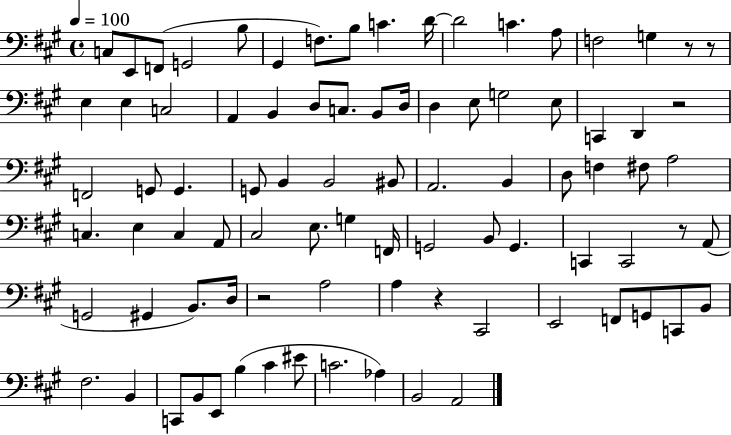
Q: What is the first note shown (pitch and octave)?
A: C3